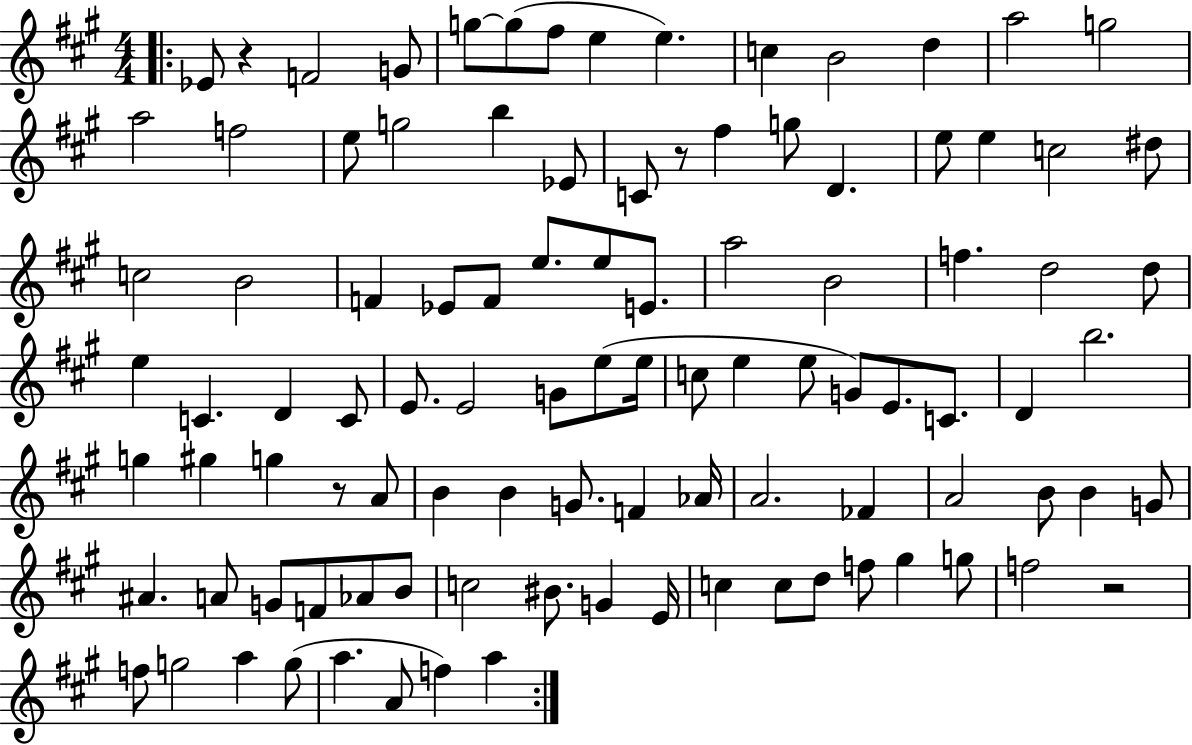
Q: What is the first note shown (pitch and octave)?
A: Eb4